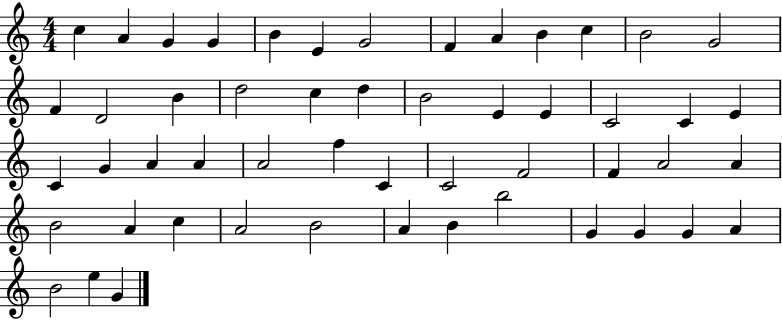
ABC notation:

X:1
T:
M:4/4
L:1/8
K:C
c2 A2 G2 G2 | B2 E2 G4 | F2 A2 B2 c2 | B4 G4 |
F2 D4 B2 | d4 c2 d2 | B4 E2 E2 | C4 C2 E2 |
C2 G2 A2 A2 | A4 f2 C2 | C4 F4 | F2 A4 A2 |
B4 A2 c2 | A4 B4 | A2 B2 b4 | G2 G2 G2 A2 |
B4 e2 G2 |]